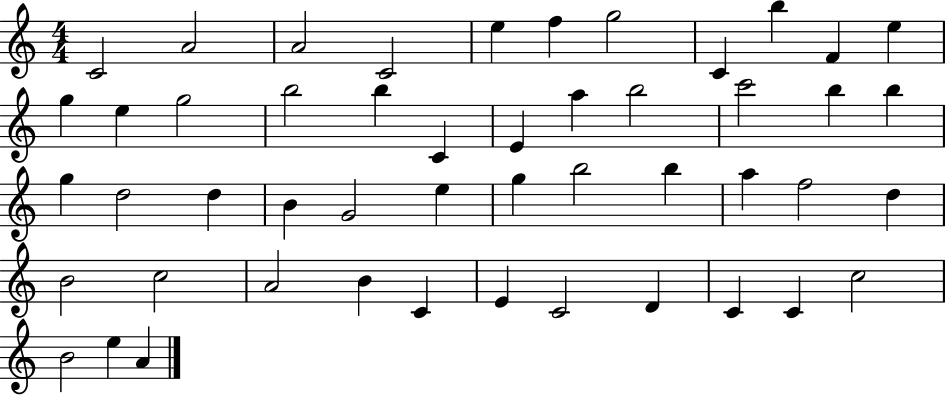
X:1
T:
M:4/4
L:1/8
K:C
C4 A4 | A4 C4 | e2 f2 g4 | C2 b2 F2 e2 |
g2 e2 g4 | b4 b2 C2 | E2 a2 b4 | c'4 b2 b2 |
g2 d4 d2 | B2 G4 e2 | g2 b4 b2 | a2 f4 d2 |
B4 c4 | A4 B2 C2 | E2 C4 D2 | C2 C2 c4 |
B4 e2 A2 |]